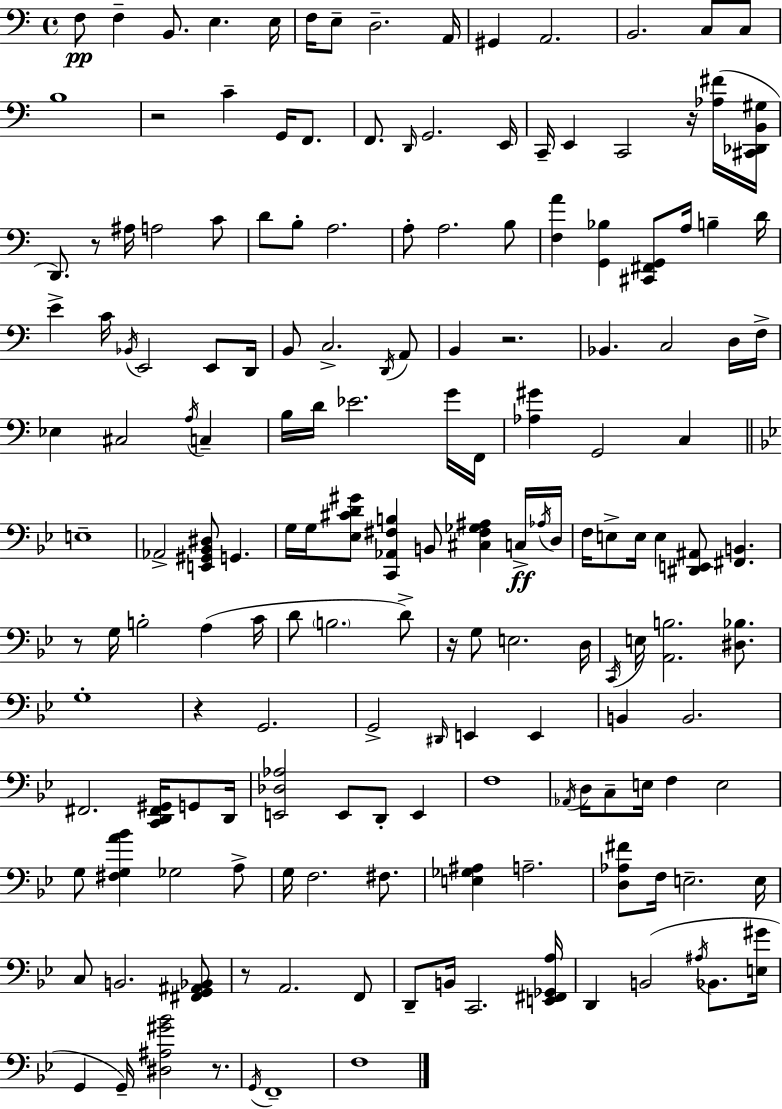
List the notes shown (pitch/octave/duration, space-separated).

F3/e F3/q B2/e. E3/q. E3/s F3/s E3/e D3/h. A2/s G#2/q A2/h. B2/h. C3/e C3/e B3/w R/h C4/q G2/s F2/e. F2/e. {D2/s} G2/h. E2/s C2/s E2/q C2/h R/s [Ab3,F#4]/s [C#2,Db2,B2,G#3]/s D2/e. R/e A#3/s A3/h C4/e D4/e B3/e A3/h. A3/e A3/h. B3/e [F3,A4]/q [G2,Bb3]/q [C#2,F#2,G2]/e A3/s B3/q D4/s E4/q C4/s {Bb2/s} E2/h E2/e D2/s B2/e C3/h. {D2/s} A2/e B2/q R/h. Bb2/q. C3/h D3/s F3/s Eb3/q C#3/h {A3/s} C3/q B3/s D4/s Eb4/h. G4/s F2/s [Ab3,G#4]/q G2/h C3/q E3/w Ab2/h [E2,G#2,Bb2,D#3]/e G2/q. G3/s G3/s [Eb3,C#4,D4,G#4]/e [C2,Ab2,F#3,B3]/q B2/e [C#3,F#3,Gb3,A#3]/q C3/s {Ab3/s} D3/s F3/s E3/e E3/s E3/q [D#2,E2,A#2]/e [F#2,B2]/q. R/e G3/s B3/h A3/q C4/s D4/e B3/h. D4/e R/s G3/e E3/h. D3/s {C2/s} E3/s [A2,B3]/h. [D#3,Bb3]/e. G3/w R/q G2/h. G2/h {D#2/s} E2/q E2/q B2/q B2/h. F#2/h. [C2,D2,F#2,G#2]/s G2/e D2/s [E2,Db3,Ab3]/h E2/e D2/e E2/q F3/w {Ab2/s} D3/s C3/e E3/s F3/q E3/h G3/e [F#3,G3,A4,Bb4]/q Gb3/h A3/e G3/s F3/h. F#3/e. [E3,Gb3,A#3]/q A3/h. [D3,Ab3,F#4]/e F3/s E3/h. E3/s C3/e B2/h. [F#2,G2,A#2,Bb2]/e R/e A2/h. F2/e D2/e B2/s C2/h. [E2,F#2,Gb2,A3]/s D2/q B2/h {A#3/s} Bb2/e. [E3,G#4]/s G2/q G2/s [D#3,A#3,G#4,Bb4]/h R/e. {G2/s} F2/w F3/w